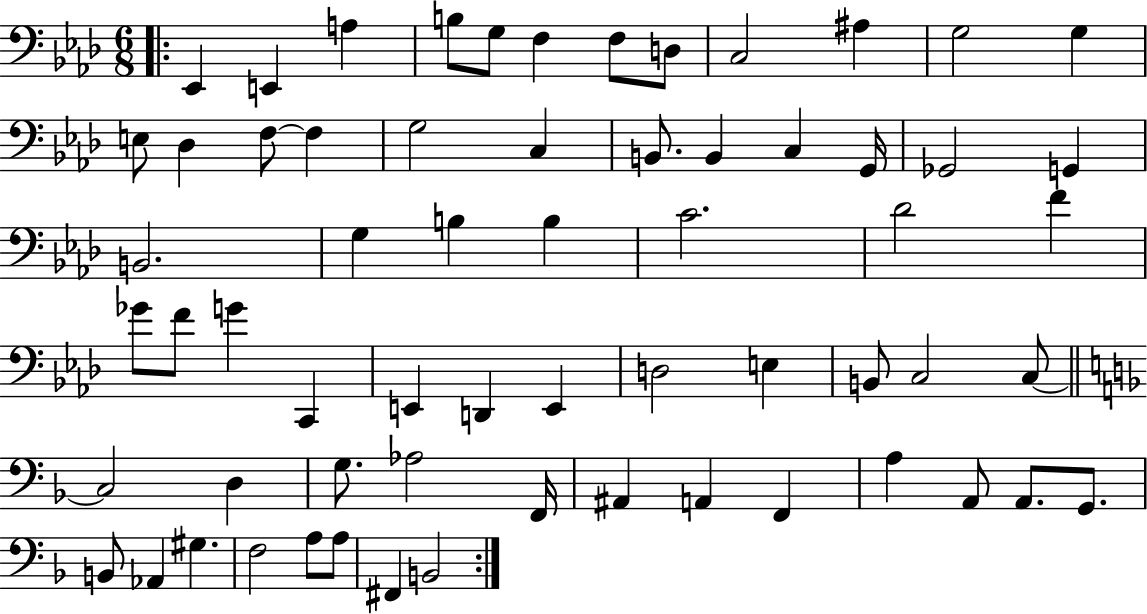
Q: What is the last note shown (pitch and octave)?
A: B2